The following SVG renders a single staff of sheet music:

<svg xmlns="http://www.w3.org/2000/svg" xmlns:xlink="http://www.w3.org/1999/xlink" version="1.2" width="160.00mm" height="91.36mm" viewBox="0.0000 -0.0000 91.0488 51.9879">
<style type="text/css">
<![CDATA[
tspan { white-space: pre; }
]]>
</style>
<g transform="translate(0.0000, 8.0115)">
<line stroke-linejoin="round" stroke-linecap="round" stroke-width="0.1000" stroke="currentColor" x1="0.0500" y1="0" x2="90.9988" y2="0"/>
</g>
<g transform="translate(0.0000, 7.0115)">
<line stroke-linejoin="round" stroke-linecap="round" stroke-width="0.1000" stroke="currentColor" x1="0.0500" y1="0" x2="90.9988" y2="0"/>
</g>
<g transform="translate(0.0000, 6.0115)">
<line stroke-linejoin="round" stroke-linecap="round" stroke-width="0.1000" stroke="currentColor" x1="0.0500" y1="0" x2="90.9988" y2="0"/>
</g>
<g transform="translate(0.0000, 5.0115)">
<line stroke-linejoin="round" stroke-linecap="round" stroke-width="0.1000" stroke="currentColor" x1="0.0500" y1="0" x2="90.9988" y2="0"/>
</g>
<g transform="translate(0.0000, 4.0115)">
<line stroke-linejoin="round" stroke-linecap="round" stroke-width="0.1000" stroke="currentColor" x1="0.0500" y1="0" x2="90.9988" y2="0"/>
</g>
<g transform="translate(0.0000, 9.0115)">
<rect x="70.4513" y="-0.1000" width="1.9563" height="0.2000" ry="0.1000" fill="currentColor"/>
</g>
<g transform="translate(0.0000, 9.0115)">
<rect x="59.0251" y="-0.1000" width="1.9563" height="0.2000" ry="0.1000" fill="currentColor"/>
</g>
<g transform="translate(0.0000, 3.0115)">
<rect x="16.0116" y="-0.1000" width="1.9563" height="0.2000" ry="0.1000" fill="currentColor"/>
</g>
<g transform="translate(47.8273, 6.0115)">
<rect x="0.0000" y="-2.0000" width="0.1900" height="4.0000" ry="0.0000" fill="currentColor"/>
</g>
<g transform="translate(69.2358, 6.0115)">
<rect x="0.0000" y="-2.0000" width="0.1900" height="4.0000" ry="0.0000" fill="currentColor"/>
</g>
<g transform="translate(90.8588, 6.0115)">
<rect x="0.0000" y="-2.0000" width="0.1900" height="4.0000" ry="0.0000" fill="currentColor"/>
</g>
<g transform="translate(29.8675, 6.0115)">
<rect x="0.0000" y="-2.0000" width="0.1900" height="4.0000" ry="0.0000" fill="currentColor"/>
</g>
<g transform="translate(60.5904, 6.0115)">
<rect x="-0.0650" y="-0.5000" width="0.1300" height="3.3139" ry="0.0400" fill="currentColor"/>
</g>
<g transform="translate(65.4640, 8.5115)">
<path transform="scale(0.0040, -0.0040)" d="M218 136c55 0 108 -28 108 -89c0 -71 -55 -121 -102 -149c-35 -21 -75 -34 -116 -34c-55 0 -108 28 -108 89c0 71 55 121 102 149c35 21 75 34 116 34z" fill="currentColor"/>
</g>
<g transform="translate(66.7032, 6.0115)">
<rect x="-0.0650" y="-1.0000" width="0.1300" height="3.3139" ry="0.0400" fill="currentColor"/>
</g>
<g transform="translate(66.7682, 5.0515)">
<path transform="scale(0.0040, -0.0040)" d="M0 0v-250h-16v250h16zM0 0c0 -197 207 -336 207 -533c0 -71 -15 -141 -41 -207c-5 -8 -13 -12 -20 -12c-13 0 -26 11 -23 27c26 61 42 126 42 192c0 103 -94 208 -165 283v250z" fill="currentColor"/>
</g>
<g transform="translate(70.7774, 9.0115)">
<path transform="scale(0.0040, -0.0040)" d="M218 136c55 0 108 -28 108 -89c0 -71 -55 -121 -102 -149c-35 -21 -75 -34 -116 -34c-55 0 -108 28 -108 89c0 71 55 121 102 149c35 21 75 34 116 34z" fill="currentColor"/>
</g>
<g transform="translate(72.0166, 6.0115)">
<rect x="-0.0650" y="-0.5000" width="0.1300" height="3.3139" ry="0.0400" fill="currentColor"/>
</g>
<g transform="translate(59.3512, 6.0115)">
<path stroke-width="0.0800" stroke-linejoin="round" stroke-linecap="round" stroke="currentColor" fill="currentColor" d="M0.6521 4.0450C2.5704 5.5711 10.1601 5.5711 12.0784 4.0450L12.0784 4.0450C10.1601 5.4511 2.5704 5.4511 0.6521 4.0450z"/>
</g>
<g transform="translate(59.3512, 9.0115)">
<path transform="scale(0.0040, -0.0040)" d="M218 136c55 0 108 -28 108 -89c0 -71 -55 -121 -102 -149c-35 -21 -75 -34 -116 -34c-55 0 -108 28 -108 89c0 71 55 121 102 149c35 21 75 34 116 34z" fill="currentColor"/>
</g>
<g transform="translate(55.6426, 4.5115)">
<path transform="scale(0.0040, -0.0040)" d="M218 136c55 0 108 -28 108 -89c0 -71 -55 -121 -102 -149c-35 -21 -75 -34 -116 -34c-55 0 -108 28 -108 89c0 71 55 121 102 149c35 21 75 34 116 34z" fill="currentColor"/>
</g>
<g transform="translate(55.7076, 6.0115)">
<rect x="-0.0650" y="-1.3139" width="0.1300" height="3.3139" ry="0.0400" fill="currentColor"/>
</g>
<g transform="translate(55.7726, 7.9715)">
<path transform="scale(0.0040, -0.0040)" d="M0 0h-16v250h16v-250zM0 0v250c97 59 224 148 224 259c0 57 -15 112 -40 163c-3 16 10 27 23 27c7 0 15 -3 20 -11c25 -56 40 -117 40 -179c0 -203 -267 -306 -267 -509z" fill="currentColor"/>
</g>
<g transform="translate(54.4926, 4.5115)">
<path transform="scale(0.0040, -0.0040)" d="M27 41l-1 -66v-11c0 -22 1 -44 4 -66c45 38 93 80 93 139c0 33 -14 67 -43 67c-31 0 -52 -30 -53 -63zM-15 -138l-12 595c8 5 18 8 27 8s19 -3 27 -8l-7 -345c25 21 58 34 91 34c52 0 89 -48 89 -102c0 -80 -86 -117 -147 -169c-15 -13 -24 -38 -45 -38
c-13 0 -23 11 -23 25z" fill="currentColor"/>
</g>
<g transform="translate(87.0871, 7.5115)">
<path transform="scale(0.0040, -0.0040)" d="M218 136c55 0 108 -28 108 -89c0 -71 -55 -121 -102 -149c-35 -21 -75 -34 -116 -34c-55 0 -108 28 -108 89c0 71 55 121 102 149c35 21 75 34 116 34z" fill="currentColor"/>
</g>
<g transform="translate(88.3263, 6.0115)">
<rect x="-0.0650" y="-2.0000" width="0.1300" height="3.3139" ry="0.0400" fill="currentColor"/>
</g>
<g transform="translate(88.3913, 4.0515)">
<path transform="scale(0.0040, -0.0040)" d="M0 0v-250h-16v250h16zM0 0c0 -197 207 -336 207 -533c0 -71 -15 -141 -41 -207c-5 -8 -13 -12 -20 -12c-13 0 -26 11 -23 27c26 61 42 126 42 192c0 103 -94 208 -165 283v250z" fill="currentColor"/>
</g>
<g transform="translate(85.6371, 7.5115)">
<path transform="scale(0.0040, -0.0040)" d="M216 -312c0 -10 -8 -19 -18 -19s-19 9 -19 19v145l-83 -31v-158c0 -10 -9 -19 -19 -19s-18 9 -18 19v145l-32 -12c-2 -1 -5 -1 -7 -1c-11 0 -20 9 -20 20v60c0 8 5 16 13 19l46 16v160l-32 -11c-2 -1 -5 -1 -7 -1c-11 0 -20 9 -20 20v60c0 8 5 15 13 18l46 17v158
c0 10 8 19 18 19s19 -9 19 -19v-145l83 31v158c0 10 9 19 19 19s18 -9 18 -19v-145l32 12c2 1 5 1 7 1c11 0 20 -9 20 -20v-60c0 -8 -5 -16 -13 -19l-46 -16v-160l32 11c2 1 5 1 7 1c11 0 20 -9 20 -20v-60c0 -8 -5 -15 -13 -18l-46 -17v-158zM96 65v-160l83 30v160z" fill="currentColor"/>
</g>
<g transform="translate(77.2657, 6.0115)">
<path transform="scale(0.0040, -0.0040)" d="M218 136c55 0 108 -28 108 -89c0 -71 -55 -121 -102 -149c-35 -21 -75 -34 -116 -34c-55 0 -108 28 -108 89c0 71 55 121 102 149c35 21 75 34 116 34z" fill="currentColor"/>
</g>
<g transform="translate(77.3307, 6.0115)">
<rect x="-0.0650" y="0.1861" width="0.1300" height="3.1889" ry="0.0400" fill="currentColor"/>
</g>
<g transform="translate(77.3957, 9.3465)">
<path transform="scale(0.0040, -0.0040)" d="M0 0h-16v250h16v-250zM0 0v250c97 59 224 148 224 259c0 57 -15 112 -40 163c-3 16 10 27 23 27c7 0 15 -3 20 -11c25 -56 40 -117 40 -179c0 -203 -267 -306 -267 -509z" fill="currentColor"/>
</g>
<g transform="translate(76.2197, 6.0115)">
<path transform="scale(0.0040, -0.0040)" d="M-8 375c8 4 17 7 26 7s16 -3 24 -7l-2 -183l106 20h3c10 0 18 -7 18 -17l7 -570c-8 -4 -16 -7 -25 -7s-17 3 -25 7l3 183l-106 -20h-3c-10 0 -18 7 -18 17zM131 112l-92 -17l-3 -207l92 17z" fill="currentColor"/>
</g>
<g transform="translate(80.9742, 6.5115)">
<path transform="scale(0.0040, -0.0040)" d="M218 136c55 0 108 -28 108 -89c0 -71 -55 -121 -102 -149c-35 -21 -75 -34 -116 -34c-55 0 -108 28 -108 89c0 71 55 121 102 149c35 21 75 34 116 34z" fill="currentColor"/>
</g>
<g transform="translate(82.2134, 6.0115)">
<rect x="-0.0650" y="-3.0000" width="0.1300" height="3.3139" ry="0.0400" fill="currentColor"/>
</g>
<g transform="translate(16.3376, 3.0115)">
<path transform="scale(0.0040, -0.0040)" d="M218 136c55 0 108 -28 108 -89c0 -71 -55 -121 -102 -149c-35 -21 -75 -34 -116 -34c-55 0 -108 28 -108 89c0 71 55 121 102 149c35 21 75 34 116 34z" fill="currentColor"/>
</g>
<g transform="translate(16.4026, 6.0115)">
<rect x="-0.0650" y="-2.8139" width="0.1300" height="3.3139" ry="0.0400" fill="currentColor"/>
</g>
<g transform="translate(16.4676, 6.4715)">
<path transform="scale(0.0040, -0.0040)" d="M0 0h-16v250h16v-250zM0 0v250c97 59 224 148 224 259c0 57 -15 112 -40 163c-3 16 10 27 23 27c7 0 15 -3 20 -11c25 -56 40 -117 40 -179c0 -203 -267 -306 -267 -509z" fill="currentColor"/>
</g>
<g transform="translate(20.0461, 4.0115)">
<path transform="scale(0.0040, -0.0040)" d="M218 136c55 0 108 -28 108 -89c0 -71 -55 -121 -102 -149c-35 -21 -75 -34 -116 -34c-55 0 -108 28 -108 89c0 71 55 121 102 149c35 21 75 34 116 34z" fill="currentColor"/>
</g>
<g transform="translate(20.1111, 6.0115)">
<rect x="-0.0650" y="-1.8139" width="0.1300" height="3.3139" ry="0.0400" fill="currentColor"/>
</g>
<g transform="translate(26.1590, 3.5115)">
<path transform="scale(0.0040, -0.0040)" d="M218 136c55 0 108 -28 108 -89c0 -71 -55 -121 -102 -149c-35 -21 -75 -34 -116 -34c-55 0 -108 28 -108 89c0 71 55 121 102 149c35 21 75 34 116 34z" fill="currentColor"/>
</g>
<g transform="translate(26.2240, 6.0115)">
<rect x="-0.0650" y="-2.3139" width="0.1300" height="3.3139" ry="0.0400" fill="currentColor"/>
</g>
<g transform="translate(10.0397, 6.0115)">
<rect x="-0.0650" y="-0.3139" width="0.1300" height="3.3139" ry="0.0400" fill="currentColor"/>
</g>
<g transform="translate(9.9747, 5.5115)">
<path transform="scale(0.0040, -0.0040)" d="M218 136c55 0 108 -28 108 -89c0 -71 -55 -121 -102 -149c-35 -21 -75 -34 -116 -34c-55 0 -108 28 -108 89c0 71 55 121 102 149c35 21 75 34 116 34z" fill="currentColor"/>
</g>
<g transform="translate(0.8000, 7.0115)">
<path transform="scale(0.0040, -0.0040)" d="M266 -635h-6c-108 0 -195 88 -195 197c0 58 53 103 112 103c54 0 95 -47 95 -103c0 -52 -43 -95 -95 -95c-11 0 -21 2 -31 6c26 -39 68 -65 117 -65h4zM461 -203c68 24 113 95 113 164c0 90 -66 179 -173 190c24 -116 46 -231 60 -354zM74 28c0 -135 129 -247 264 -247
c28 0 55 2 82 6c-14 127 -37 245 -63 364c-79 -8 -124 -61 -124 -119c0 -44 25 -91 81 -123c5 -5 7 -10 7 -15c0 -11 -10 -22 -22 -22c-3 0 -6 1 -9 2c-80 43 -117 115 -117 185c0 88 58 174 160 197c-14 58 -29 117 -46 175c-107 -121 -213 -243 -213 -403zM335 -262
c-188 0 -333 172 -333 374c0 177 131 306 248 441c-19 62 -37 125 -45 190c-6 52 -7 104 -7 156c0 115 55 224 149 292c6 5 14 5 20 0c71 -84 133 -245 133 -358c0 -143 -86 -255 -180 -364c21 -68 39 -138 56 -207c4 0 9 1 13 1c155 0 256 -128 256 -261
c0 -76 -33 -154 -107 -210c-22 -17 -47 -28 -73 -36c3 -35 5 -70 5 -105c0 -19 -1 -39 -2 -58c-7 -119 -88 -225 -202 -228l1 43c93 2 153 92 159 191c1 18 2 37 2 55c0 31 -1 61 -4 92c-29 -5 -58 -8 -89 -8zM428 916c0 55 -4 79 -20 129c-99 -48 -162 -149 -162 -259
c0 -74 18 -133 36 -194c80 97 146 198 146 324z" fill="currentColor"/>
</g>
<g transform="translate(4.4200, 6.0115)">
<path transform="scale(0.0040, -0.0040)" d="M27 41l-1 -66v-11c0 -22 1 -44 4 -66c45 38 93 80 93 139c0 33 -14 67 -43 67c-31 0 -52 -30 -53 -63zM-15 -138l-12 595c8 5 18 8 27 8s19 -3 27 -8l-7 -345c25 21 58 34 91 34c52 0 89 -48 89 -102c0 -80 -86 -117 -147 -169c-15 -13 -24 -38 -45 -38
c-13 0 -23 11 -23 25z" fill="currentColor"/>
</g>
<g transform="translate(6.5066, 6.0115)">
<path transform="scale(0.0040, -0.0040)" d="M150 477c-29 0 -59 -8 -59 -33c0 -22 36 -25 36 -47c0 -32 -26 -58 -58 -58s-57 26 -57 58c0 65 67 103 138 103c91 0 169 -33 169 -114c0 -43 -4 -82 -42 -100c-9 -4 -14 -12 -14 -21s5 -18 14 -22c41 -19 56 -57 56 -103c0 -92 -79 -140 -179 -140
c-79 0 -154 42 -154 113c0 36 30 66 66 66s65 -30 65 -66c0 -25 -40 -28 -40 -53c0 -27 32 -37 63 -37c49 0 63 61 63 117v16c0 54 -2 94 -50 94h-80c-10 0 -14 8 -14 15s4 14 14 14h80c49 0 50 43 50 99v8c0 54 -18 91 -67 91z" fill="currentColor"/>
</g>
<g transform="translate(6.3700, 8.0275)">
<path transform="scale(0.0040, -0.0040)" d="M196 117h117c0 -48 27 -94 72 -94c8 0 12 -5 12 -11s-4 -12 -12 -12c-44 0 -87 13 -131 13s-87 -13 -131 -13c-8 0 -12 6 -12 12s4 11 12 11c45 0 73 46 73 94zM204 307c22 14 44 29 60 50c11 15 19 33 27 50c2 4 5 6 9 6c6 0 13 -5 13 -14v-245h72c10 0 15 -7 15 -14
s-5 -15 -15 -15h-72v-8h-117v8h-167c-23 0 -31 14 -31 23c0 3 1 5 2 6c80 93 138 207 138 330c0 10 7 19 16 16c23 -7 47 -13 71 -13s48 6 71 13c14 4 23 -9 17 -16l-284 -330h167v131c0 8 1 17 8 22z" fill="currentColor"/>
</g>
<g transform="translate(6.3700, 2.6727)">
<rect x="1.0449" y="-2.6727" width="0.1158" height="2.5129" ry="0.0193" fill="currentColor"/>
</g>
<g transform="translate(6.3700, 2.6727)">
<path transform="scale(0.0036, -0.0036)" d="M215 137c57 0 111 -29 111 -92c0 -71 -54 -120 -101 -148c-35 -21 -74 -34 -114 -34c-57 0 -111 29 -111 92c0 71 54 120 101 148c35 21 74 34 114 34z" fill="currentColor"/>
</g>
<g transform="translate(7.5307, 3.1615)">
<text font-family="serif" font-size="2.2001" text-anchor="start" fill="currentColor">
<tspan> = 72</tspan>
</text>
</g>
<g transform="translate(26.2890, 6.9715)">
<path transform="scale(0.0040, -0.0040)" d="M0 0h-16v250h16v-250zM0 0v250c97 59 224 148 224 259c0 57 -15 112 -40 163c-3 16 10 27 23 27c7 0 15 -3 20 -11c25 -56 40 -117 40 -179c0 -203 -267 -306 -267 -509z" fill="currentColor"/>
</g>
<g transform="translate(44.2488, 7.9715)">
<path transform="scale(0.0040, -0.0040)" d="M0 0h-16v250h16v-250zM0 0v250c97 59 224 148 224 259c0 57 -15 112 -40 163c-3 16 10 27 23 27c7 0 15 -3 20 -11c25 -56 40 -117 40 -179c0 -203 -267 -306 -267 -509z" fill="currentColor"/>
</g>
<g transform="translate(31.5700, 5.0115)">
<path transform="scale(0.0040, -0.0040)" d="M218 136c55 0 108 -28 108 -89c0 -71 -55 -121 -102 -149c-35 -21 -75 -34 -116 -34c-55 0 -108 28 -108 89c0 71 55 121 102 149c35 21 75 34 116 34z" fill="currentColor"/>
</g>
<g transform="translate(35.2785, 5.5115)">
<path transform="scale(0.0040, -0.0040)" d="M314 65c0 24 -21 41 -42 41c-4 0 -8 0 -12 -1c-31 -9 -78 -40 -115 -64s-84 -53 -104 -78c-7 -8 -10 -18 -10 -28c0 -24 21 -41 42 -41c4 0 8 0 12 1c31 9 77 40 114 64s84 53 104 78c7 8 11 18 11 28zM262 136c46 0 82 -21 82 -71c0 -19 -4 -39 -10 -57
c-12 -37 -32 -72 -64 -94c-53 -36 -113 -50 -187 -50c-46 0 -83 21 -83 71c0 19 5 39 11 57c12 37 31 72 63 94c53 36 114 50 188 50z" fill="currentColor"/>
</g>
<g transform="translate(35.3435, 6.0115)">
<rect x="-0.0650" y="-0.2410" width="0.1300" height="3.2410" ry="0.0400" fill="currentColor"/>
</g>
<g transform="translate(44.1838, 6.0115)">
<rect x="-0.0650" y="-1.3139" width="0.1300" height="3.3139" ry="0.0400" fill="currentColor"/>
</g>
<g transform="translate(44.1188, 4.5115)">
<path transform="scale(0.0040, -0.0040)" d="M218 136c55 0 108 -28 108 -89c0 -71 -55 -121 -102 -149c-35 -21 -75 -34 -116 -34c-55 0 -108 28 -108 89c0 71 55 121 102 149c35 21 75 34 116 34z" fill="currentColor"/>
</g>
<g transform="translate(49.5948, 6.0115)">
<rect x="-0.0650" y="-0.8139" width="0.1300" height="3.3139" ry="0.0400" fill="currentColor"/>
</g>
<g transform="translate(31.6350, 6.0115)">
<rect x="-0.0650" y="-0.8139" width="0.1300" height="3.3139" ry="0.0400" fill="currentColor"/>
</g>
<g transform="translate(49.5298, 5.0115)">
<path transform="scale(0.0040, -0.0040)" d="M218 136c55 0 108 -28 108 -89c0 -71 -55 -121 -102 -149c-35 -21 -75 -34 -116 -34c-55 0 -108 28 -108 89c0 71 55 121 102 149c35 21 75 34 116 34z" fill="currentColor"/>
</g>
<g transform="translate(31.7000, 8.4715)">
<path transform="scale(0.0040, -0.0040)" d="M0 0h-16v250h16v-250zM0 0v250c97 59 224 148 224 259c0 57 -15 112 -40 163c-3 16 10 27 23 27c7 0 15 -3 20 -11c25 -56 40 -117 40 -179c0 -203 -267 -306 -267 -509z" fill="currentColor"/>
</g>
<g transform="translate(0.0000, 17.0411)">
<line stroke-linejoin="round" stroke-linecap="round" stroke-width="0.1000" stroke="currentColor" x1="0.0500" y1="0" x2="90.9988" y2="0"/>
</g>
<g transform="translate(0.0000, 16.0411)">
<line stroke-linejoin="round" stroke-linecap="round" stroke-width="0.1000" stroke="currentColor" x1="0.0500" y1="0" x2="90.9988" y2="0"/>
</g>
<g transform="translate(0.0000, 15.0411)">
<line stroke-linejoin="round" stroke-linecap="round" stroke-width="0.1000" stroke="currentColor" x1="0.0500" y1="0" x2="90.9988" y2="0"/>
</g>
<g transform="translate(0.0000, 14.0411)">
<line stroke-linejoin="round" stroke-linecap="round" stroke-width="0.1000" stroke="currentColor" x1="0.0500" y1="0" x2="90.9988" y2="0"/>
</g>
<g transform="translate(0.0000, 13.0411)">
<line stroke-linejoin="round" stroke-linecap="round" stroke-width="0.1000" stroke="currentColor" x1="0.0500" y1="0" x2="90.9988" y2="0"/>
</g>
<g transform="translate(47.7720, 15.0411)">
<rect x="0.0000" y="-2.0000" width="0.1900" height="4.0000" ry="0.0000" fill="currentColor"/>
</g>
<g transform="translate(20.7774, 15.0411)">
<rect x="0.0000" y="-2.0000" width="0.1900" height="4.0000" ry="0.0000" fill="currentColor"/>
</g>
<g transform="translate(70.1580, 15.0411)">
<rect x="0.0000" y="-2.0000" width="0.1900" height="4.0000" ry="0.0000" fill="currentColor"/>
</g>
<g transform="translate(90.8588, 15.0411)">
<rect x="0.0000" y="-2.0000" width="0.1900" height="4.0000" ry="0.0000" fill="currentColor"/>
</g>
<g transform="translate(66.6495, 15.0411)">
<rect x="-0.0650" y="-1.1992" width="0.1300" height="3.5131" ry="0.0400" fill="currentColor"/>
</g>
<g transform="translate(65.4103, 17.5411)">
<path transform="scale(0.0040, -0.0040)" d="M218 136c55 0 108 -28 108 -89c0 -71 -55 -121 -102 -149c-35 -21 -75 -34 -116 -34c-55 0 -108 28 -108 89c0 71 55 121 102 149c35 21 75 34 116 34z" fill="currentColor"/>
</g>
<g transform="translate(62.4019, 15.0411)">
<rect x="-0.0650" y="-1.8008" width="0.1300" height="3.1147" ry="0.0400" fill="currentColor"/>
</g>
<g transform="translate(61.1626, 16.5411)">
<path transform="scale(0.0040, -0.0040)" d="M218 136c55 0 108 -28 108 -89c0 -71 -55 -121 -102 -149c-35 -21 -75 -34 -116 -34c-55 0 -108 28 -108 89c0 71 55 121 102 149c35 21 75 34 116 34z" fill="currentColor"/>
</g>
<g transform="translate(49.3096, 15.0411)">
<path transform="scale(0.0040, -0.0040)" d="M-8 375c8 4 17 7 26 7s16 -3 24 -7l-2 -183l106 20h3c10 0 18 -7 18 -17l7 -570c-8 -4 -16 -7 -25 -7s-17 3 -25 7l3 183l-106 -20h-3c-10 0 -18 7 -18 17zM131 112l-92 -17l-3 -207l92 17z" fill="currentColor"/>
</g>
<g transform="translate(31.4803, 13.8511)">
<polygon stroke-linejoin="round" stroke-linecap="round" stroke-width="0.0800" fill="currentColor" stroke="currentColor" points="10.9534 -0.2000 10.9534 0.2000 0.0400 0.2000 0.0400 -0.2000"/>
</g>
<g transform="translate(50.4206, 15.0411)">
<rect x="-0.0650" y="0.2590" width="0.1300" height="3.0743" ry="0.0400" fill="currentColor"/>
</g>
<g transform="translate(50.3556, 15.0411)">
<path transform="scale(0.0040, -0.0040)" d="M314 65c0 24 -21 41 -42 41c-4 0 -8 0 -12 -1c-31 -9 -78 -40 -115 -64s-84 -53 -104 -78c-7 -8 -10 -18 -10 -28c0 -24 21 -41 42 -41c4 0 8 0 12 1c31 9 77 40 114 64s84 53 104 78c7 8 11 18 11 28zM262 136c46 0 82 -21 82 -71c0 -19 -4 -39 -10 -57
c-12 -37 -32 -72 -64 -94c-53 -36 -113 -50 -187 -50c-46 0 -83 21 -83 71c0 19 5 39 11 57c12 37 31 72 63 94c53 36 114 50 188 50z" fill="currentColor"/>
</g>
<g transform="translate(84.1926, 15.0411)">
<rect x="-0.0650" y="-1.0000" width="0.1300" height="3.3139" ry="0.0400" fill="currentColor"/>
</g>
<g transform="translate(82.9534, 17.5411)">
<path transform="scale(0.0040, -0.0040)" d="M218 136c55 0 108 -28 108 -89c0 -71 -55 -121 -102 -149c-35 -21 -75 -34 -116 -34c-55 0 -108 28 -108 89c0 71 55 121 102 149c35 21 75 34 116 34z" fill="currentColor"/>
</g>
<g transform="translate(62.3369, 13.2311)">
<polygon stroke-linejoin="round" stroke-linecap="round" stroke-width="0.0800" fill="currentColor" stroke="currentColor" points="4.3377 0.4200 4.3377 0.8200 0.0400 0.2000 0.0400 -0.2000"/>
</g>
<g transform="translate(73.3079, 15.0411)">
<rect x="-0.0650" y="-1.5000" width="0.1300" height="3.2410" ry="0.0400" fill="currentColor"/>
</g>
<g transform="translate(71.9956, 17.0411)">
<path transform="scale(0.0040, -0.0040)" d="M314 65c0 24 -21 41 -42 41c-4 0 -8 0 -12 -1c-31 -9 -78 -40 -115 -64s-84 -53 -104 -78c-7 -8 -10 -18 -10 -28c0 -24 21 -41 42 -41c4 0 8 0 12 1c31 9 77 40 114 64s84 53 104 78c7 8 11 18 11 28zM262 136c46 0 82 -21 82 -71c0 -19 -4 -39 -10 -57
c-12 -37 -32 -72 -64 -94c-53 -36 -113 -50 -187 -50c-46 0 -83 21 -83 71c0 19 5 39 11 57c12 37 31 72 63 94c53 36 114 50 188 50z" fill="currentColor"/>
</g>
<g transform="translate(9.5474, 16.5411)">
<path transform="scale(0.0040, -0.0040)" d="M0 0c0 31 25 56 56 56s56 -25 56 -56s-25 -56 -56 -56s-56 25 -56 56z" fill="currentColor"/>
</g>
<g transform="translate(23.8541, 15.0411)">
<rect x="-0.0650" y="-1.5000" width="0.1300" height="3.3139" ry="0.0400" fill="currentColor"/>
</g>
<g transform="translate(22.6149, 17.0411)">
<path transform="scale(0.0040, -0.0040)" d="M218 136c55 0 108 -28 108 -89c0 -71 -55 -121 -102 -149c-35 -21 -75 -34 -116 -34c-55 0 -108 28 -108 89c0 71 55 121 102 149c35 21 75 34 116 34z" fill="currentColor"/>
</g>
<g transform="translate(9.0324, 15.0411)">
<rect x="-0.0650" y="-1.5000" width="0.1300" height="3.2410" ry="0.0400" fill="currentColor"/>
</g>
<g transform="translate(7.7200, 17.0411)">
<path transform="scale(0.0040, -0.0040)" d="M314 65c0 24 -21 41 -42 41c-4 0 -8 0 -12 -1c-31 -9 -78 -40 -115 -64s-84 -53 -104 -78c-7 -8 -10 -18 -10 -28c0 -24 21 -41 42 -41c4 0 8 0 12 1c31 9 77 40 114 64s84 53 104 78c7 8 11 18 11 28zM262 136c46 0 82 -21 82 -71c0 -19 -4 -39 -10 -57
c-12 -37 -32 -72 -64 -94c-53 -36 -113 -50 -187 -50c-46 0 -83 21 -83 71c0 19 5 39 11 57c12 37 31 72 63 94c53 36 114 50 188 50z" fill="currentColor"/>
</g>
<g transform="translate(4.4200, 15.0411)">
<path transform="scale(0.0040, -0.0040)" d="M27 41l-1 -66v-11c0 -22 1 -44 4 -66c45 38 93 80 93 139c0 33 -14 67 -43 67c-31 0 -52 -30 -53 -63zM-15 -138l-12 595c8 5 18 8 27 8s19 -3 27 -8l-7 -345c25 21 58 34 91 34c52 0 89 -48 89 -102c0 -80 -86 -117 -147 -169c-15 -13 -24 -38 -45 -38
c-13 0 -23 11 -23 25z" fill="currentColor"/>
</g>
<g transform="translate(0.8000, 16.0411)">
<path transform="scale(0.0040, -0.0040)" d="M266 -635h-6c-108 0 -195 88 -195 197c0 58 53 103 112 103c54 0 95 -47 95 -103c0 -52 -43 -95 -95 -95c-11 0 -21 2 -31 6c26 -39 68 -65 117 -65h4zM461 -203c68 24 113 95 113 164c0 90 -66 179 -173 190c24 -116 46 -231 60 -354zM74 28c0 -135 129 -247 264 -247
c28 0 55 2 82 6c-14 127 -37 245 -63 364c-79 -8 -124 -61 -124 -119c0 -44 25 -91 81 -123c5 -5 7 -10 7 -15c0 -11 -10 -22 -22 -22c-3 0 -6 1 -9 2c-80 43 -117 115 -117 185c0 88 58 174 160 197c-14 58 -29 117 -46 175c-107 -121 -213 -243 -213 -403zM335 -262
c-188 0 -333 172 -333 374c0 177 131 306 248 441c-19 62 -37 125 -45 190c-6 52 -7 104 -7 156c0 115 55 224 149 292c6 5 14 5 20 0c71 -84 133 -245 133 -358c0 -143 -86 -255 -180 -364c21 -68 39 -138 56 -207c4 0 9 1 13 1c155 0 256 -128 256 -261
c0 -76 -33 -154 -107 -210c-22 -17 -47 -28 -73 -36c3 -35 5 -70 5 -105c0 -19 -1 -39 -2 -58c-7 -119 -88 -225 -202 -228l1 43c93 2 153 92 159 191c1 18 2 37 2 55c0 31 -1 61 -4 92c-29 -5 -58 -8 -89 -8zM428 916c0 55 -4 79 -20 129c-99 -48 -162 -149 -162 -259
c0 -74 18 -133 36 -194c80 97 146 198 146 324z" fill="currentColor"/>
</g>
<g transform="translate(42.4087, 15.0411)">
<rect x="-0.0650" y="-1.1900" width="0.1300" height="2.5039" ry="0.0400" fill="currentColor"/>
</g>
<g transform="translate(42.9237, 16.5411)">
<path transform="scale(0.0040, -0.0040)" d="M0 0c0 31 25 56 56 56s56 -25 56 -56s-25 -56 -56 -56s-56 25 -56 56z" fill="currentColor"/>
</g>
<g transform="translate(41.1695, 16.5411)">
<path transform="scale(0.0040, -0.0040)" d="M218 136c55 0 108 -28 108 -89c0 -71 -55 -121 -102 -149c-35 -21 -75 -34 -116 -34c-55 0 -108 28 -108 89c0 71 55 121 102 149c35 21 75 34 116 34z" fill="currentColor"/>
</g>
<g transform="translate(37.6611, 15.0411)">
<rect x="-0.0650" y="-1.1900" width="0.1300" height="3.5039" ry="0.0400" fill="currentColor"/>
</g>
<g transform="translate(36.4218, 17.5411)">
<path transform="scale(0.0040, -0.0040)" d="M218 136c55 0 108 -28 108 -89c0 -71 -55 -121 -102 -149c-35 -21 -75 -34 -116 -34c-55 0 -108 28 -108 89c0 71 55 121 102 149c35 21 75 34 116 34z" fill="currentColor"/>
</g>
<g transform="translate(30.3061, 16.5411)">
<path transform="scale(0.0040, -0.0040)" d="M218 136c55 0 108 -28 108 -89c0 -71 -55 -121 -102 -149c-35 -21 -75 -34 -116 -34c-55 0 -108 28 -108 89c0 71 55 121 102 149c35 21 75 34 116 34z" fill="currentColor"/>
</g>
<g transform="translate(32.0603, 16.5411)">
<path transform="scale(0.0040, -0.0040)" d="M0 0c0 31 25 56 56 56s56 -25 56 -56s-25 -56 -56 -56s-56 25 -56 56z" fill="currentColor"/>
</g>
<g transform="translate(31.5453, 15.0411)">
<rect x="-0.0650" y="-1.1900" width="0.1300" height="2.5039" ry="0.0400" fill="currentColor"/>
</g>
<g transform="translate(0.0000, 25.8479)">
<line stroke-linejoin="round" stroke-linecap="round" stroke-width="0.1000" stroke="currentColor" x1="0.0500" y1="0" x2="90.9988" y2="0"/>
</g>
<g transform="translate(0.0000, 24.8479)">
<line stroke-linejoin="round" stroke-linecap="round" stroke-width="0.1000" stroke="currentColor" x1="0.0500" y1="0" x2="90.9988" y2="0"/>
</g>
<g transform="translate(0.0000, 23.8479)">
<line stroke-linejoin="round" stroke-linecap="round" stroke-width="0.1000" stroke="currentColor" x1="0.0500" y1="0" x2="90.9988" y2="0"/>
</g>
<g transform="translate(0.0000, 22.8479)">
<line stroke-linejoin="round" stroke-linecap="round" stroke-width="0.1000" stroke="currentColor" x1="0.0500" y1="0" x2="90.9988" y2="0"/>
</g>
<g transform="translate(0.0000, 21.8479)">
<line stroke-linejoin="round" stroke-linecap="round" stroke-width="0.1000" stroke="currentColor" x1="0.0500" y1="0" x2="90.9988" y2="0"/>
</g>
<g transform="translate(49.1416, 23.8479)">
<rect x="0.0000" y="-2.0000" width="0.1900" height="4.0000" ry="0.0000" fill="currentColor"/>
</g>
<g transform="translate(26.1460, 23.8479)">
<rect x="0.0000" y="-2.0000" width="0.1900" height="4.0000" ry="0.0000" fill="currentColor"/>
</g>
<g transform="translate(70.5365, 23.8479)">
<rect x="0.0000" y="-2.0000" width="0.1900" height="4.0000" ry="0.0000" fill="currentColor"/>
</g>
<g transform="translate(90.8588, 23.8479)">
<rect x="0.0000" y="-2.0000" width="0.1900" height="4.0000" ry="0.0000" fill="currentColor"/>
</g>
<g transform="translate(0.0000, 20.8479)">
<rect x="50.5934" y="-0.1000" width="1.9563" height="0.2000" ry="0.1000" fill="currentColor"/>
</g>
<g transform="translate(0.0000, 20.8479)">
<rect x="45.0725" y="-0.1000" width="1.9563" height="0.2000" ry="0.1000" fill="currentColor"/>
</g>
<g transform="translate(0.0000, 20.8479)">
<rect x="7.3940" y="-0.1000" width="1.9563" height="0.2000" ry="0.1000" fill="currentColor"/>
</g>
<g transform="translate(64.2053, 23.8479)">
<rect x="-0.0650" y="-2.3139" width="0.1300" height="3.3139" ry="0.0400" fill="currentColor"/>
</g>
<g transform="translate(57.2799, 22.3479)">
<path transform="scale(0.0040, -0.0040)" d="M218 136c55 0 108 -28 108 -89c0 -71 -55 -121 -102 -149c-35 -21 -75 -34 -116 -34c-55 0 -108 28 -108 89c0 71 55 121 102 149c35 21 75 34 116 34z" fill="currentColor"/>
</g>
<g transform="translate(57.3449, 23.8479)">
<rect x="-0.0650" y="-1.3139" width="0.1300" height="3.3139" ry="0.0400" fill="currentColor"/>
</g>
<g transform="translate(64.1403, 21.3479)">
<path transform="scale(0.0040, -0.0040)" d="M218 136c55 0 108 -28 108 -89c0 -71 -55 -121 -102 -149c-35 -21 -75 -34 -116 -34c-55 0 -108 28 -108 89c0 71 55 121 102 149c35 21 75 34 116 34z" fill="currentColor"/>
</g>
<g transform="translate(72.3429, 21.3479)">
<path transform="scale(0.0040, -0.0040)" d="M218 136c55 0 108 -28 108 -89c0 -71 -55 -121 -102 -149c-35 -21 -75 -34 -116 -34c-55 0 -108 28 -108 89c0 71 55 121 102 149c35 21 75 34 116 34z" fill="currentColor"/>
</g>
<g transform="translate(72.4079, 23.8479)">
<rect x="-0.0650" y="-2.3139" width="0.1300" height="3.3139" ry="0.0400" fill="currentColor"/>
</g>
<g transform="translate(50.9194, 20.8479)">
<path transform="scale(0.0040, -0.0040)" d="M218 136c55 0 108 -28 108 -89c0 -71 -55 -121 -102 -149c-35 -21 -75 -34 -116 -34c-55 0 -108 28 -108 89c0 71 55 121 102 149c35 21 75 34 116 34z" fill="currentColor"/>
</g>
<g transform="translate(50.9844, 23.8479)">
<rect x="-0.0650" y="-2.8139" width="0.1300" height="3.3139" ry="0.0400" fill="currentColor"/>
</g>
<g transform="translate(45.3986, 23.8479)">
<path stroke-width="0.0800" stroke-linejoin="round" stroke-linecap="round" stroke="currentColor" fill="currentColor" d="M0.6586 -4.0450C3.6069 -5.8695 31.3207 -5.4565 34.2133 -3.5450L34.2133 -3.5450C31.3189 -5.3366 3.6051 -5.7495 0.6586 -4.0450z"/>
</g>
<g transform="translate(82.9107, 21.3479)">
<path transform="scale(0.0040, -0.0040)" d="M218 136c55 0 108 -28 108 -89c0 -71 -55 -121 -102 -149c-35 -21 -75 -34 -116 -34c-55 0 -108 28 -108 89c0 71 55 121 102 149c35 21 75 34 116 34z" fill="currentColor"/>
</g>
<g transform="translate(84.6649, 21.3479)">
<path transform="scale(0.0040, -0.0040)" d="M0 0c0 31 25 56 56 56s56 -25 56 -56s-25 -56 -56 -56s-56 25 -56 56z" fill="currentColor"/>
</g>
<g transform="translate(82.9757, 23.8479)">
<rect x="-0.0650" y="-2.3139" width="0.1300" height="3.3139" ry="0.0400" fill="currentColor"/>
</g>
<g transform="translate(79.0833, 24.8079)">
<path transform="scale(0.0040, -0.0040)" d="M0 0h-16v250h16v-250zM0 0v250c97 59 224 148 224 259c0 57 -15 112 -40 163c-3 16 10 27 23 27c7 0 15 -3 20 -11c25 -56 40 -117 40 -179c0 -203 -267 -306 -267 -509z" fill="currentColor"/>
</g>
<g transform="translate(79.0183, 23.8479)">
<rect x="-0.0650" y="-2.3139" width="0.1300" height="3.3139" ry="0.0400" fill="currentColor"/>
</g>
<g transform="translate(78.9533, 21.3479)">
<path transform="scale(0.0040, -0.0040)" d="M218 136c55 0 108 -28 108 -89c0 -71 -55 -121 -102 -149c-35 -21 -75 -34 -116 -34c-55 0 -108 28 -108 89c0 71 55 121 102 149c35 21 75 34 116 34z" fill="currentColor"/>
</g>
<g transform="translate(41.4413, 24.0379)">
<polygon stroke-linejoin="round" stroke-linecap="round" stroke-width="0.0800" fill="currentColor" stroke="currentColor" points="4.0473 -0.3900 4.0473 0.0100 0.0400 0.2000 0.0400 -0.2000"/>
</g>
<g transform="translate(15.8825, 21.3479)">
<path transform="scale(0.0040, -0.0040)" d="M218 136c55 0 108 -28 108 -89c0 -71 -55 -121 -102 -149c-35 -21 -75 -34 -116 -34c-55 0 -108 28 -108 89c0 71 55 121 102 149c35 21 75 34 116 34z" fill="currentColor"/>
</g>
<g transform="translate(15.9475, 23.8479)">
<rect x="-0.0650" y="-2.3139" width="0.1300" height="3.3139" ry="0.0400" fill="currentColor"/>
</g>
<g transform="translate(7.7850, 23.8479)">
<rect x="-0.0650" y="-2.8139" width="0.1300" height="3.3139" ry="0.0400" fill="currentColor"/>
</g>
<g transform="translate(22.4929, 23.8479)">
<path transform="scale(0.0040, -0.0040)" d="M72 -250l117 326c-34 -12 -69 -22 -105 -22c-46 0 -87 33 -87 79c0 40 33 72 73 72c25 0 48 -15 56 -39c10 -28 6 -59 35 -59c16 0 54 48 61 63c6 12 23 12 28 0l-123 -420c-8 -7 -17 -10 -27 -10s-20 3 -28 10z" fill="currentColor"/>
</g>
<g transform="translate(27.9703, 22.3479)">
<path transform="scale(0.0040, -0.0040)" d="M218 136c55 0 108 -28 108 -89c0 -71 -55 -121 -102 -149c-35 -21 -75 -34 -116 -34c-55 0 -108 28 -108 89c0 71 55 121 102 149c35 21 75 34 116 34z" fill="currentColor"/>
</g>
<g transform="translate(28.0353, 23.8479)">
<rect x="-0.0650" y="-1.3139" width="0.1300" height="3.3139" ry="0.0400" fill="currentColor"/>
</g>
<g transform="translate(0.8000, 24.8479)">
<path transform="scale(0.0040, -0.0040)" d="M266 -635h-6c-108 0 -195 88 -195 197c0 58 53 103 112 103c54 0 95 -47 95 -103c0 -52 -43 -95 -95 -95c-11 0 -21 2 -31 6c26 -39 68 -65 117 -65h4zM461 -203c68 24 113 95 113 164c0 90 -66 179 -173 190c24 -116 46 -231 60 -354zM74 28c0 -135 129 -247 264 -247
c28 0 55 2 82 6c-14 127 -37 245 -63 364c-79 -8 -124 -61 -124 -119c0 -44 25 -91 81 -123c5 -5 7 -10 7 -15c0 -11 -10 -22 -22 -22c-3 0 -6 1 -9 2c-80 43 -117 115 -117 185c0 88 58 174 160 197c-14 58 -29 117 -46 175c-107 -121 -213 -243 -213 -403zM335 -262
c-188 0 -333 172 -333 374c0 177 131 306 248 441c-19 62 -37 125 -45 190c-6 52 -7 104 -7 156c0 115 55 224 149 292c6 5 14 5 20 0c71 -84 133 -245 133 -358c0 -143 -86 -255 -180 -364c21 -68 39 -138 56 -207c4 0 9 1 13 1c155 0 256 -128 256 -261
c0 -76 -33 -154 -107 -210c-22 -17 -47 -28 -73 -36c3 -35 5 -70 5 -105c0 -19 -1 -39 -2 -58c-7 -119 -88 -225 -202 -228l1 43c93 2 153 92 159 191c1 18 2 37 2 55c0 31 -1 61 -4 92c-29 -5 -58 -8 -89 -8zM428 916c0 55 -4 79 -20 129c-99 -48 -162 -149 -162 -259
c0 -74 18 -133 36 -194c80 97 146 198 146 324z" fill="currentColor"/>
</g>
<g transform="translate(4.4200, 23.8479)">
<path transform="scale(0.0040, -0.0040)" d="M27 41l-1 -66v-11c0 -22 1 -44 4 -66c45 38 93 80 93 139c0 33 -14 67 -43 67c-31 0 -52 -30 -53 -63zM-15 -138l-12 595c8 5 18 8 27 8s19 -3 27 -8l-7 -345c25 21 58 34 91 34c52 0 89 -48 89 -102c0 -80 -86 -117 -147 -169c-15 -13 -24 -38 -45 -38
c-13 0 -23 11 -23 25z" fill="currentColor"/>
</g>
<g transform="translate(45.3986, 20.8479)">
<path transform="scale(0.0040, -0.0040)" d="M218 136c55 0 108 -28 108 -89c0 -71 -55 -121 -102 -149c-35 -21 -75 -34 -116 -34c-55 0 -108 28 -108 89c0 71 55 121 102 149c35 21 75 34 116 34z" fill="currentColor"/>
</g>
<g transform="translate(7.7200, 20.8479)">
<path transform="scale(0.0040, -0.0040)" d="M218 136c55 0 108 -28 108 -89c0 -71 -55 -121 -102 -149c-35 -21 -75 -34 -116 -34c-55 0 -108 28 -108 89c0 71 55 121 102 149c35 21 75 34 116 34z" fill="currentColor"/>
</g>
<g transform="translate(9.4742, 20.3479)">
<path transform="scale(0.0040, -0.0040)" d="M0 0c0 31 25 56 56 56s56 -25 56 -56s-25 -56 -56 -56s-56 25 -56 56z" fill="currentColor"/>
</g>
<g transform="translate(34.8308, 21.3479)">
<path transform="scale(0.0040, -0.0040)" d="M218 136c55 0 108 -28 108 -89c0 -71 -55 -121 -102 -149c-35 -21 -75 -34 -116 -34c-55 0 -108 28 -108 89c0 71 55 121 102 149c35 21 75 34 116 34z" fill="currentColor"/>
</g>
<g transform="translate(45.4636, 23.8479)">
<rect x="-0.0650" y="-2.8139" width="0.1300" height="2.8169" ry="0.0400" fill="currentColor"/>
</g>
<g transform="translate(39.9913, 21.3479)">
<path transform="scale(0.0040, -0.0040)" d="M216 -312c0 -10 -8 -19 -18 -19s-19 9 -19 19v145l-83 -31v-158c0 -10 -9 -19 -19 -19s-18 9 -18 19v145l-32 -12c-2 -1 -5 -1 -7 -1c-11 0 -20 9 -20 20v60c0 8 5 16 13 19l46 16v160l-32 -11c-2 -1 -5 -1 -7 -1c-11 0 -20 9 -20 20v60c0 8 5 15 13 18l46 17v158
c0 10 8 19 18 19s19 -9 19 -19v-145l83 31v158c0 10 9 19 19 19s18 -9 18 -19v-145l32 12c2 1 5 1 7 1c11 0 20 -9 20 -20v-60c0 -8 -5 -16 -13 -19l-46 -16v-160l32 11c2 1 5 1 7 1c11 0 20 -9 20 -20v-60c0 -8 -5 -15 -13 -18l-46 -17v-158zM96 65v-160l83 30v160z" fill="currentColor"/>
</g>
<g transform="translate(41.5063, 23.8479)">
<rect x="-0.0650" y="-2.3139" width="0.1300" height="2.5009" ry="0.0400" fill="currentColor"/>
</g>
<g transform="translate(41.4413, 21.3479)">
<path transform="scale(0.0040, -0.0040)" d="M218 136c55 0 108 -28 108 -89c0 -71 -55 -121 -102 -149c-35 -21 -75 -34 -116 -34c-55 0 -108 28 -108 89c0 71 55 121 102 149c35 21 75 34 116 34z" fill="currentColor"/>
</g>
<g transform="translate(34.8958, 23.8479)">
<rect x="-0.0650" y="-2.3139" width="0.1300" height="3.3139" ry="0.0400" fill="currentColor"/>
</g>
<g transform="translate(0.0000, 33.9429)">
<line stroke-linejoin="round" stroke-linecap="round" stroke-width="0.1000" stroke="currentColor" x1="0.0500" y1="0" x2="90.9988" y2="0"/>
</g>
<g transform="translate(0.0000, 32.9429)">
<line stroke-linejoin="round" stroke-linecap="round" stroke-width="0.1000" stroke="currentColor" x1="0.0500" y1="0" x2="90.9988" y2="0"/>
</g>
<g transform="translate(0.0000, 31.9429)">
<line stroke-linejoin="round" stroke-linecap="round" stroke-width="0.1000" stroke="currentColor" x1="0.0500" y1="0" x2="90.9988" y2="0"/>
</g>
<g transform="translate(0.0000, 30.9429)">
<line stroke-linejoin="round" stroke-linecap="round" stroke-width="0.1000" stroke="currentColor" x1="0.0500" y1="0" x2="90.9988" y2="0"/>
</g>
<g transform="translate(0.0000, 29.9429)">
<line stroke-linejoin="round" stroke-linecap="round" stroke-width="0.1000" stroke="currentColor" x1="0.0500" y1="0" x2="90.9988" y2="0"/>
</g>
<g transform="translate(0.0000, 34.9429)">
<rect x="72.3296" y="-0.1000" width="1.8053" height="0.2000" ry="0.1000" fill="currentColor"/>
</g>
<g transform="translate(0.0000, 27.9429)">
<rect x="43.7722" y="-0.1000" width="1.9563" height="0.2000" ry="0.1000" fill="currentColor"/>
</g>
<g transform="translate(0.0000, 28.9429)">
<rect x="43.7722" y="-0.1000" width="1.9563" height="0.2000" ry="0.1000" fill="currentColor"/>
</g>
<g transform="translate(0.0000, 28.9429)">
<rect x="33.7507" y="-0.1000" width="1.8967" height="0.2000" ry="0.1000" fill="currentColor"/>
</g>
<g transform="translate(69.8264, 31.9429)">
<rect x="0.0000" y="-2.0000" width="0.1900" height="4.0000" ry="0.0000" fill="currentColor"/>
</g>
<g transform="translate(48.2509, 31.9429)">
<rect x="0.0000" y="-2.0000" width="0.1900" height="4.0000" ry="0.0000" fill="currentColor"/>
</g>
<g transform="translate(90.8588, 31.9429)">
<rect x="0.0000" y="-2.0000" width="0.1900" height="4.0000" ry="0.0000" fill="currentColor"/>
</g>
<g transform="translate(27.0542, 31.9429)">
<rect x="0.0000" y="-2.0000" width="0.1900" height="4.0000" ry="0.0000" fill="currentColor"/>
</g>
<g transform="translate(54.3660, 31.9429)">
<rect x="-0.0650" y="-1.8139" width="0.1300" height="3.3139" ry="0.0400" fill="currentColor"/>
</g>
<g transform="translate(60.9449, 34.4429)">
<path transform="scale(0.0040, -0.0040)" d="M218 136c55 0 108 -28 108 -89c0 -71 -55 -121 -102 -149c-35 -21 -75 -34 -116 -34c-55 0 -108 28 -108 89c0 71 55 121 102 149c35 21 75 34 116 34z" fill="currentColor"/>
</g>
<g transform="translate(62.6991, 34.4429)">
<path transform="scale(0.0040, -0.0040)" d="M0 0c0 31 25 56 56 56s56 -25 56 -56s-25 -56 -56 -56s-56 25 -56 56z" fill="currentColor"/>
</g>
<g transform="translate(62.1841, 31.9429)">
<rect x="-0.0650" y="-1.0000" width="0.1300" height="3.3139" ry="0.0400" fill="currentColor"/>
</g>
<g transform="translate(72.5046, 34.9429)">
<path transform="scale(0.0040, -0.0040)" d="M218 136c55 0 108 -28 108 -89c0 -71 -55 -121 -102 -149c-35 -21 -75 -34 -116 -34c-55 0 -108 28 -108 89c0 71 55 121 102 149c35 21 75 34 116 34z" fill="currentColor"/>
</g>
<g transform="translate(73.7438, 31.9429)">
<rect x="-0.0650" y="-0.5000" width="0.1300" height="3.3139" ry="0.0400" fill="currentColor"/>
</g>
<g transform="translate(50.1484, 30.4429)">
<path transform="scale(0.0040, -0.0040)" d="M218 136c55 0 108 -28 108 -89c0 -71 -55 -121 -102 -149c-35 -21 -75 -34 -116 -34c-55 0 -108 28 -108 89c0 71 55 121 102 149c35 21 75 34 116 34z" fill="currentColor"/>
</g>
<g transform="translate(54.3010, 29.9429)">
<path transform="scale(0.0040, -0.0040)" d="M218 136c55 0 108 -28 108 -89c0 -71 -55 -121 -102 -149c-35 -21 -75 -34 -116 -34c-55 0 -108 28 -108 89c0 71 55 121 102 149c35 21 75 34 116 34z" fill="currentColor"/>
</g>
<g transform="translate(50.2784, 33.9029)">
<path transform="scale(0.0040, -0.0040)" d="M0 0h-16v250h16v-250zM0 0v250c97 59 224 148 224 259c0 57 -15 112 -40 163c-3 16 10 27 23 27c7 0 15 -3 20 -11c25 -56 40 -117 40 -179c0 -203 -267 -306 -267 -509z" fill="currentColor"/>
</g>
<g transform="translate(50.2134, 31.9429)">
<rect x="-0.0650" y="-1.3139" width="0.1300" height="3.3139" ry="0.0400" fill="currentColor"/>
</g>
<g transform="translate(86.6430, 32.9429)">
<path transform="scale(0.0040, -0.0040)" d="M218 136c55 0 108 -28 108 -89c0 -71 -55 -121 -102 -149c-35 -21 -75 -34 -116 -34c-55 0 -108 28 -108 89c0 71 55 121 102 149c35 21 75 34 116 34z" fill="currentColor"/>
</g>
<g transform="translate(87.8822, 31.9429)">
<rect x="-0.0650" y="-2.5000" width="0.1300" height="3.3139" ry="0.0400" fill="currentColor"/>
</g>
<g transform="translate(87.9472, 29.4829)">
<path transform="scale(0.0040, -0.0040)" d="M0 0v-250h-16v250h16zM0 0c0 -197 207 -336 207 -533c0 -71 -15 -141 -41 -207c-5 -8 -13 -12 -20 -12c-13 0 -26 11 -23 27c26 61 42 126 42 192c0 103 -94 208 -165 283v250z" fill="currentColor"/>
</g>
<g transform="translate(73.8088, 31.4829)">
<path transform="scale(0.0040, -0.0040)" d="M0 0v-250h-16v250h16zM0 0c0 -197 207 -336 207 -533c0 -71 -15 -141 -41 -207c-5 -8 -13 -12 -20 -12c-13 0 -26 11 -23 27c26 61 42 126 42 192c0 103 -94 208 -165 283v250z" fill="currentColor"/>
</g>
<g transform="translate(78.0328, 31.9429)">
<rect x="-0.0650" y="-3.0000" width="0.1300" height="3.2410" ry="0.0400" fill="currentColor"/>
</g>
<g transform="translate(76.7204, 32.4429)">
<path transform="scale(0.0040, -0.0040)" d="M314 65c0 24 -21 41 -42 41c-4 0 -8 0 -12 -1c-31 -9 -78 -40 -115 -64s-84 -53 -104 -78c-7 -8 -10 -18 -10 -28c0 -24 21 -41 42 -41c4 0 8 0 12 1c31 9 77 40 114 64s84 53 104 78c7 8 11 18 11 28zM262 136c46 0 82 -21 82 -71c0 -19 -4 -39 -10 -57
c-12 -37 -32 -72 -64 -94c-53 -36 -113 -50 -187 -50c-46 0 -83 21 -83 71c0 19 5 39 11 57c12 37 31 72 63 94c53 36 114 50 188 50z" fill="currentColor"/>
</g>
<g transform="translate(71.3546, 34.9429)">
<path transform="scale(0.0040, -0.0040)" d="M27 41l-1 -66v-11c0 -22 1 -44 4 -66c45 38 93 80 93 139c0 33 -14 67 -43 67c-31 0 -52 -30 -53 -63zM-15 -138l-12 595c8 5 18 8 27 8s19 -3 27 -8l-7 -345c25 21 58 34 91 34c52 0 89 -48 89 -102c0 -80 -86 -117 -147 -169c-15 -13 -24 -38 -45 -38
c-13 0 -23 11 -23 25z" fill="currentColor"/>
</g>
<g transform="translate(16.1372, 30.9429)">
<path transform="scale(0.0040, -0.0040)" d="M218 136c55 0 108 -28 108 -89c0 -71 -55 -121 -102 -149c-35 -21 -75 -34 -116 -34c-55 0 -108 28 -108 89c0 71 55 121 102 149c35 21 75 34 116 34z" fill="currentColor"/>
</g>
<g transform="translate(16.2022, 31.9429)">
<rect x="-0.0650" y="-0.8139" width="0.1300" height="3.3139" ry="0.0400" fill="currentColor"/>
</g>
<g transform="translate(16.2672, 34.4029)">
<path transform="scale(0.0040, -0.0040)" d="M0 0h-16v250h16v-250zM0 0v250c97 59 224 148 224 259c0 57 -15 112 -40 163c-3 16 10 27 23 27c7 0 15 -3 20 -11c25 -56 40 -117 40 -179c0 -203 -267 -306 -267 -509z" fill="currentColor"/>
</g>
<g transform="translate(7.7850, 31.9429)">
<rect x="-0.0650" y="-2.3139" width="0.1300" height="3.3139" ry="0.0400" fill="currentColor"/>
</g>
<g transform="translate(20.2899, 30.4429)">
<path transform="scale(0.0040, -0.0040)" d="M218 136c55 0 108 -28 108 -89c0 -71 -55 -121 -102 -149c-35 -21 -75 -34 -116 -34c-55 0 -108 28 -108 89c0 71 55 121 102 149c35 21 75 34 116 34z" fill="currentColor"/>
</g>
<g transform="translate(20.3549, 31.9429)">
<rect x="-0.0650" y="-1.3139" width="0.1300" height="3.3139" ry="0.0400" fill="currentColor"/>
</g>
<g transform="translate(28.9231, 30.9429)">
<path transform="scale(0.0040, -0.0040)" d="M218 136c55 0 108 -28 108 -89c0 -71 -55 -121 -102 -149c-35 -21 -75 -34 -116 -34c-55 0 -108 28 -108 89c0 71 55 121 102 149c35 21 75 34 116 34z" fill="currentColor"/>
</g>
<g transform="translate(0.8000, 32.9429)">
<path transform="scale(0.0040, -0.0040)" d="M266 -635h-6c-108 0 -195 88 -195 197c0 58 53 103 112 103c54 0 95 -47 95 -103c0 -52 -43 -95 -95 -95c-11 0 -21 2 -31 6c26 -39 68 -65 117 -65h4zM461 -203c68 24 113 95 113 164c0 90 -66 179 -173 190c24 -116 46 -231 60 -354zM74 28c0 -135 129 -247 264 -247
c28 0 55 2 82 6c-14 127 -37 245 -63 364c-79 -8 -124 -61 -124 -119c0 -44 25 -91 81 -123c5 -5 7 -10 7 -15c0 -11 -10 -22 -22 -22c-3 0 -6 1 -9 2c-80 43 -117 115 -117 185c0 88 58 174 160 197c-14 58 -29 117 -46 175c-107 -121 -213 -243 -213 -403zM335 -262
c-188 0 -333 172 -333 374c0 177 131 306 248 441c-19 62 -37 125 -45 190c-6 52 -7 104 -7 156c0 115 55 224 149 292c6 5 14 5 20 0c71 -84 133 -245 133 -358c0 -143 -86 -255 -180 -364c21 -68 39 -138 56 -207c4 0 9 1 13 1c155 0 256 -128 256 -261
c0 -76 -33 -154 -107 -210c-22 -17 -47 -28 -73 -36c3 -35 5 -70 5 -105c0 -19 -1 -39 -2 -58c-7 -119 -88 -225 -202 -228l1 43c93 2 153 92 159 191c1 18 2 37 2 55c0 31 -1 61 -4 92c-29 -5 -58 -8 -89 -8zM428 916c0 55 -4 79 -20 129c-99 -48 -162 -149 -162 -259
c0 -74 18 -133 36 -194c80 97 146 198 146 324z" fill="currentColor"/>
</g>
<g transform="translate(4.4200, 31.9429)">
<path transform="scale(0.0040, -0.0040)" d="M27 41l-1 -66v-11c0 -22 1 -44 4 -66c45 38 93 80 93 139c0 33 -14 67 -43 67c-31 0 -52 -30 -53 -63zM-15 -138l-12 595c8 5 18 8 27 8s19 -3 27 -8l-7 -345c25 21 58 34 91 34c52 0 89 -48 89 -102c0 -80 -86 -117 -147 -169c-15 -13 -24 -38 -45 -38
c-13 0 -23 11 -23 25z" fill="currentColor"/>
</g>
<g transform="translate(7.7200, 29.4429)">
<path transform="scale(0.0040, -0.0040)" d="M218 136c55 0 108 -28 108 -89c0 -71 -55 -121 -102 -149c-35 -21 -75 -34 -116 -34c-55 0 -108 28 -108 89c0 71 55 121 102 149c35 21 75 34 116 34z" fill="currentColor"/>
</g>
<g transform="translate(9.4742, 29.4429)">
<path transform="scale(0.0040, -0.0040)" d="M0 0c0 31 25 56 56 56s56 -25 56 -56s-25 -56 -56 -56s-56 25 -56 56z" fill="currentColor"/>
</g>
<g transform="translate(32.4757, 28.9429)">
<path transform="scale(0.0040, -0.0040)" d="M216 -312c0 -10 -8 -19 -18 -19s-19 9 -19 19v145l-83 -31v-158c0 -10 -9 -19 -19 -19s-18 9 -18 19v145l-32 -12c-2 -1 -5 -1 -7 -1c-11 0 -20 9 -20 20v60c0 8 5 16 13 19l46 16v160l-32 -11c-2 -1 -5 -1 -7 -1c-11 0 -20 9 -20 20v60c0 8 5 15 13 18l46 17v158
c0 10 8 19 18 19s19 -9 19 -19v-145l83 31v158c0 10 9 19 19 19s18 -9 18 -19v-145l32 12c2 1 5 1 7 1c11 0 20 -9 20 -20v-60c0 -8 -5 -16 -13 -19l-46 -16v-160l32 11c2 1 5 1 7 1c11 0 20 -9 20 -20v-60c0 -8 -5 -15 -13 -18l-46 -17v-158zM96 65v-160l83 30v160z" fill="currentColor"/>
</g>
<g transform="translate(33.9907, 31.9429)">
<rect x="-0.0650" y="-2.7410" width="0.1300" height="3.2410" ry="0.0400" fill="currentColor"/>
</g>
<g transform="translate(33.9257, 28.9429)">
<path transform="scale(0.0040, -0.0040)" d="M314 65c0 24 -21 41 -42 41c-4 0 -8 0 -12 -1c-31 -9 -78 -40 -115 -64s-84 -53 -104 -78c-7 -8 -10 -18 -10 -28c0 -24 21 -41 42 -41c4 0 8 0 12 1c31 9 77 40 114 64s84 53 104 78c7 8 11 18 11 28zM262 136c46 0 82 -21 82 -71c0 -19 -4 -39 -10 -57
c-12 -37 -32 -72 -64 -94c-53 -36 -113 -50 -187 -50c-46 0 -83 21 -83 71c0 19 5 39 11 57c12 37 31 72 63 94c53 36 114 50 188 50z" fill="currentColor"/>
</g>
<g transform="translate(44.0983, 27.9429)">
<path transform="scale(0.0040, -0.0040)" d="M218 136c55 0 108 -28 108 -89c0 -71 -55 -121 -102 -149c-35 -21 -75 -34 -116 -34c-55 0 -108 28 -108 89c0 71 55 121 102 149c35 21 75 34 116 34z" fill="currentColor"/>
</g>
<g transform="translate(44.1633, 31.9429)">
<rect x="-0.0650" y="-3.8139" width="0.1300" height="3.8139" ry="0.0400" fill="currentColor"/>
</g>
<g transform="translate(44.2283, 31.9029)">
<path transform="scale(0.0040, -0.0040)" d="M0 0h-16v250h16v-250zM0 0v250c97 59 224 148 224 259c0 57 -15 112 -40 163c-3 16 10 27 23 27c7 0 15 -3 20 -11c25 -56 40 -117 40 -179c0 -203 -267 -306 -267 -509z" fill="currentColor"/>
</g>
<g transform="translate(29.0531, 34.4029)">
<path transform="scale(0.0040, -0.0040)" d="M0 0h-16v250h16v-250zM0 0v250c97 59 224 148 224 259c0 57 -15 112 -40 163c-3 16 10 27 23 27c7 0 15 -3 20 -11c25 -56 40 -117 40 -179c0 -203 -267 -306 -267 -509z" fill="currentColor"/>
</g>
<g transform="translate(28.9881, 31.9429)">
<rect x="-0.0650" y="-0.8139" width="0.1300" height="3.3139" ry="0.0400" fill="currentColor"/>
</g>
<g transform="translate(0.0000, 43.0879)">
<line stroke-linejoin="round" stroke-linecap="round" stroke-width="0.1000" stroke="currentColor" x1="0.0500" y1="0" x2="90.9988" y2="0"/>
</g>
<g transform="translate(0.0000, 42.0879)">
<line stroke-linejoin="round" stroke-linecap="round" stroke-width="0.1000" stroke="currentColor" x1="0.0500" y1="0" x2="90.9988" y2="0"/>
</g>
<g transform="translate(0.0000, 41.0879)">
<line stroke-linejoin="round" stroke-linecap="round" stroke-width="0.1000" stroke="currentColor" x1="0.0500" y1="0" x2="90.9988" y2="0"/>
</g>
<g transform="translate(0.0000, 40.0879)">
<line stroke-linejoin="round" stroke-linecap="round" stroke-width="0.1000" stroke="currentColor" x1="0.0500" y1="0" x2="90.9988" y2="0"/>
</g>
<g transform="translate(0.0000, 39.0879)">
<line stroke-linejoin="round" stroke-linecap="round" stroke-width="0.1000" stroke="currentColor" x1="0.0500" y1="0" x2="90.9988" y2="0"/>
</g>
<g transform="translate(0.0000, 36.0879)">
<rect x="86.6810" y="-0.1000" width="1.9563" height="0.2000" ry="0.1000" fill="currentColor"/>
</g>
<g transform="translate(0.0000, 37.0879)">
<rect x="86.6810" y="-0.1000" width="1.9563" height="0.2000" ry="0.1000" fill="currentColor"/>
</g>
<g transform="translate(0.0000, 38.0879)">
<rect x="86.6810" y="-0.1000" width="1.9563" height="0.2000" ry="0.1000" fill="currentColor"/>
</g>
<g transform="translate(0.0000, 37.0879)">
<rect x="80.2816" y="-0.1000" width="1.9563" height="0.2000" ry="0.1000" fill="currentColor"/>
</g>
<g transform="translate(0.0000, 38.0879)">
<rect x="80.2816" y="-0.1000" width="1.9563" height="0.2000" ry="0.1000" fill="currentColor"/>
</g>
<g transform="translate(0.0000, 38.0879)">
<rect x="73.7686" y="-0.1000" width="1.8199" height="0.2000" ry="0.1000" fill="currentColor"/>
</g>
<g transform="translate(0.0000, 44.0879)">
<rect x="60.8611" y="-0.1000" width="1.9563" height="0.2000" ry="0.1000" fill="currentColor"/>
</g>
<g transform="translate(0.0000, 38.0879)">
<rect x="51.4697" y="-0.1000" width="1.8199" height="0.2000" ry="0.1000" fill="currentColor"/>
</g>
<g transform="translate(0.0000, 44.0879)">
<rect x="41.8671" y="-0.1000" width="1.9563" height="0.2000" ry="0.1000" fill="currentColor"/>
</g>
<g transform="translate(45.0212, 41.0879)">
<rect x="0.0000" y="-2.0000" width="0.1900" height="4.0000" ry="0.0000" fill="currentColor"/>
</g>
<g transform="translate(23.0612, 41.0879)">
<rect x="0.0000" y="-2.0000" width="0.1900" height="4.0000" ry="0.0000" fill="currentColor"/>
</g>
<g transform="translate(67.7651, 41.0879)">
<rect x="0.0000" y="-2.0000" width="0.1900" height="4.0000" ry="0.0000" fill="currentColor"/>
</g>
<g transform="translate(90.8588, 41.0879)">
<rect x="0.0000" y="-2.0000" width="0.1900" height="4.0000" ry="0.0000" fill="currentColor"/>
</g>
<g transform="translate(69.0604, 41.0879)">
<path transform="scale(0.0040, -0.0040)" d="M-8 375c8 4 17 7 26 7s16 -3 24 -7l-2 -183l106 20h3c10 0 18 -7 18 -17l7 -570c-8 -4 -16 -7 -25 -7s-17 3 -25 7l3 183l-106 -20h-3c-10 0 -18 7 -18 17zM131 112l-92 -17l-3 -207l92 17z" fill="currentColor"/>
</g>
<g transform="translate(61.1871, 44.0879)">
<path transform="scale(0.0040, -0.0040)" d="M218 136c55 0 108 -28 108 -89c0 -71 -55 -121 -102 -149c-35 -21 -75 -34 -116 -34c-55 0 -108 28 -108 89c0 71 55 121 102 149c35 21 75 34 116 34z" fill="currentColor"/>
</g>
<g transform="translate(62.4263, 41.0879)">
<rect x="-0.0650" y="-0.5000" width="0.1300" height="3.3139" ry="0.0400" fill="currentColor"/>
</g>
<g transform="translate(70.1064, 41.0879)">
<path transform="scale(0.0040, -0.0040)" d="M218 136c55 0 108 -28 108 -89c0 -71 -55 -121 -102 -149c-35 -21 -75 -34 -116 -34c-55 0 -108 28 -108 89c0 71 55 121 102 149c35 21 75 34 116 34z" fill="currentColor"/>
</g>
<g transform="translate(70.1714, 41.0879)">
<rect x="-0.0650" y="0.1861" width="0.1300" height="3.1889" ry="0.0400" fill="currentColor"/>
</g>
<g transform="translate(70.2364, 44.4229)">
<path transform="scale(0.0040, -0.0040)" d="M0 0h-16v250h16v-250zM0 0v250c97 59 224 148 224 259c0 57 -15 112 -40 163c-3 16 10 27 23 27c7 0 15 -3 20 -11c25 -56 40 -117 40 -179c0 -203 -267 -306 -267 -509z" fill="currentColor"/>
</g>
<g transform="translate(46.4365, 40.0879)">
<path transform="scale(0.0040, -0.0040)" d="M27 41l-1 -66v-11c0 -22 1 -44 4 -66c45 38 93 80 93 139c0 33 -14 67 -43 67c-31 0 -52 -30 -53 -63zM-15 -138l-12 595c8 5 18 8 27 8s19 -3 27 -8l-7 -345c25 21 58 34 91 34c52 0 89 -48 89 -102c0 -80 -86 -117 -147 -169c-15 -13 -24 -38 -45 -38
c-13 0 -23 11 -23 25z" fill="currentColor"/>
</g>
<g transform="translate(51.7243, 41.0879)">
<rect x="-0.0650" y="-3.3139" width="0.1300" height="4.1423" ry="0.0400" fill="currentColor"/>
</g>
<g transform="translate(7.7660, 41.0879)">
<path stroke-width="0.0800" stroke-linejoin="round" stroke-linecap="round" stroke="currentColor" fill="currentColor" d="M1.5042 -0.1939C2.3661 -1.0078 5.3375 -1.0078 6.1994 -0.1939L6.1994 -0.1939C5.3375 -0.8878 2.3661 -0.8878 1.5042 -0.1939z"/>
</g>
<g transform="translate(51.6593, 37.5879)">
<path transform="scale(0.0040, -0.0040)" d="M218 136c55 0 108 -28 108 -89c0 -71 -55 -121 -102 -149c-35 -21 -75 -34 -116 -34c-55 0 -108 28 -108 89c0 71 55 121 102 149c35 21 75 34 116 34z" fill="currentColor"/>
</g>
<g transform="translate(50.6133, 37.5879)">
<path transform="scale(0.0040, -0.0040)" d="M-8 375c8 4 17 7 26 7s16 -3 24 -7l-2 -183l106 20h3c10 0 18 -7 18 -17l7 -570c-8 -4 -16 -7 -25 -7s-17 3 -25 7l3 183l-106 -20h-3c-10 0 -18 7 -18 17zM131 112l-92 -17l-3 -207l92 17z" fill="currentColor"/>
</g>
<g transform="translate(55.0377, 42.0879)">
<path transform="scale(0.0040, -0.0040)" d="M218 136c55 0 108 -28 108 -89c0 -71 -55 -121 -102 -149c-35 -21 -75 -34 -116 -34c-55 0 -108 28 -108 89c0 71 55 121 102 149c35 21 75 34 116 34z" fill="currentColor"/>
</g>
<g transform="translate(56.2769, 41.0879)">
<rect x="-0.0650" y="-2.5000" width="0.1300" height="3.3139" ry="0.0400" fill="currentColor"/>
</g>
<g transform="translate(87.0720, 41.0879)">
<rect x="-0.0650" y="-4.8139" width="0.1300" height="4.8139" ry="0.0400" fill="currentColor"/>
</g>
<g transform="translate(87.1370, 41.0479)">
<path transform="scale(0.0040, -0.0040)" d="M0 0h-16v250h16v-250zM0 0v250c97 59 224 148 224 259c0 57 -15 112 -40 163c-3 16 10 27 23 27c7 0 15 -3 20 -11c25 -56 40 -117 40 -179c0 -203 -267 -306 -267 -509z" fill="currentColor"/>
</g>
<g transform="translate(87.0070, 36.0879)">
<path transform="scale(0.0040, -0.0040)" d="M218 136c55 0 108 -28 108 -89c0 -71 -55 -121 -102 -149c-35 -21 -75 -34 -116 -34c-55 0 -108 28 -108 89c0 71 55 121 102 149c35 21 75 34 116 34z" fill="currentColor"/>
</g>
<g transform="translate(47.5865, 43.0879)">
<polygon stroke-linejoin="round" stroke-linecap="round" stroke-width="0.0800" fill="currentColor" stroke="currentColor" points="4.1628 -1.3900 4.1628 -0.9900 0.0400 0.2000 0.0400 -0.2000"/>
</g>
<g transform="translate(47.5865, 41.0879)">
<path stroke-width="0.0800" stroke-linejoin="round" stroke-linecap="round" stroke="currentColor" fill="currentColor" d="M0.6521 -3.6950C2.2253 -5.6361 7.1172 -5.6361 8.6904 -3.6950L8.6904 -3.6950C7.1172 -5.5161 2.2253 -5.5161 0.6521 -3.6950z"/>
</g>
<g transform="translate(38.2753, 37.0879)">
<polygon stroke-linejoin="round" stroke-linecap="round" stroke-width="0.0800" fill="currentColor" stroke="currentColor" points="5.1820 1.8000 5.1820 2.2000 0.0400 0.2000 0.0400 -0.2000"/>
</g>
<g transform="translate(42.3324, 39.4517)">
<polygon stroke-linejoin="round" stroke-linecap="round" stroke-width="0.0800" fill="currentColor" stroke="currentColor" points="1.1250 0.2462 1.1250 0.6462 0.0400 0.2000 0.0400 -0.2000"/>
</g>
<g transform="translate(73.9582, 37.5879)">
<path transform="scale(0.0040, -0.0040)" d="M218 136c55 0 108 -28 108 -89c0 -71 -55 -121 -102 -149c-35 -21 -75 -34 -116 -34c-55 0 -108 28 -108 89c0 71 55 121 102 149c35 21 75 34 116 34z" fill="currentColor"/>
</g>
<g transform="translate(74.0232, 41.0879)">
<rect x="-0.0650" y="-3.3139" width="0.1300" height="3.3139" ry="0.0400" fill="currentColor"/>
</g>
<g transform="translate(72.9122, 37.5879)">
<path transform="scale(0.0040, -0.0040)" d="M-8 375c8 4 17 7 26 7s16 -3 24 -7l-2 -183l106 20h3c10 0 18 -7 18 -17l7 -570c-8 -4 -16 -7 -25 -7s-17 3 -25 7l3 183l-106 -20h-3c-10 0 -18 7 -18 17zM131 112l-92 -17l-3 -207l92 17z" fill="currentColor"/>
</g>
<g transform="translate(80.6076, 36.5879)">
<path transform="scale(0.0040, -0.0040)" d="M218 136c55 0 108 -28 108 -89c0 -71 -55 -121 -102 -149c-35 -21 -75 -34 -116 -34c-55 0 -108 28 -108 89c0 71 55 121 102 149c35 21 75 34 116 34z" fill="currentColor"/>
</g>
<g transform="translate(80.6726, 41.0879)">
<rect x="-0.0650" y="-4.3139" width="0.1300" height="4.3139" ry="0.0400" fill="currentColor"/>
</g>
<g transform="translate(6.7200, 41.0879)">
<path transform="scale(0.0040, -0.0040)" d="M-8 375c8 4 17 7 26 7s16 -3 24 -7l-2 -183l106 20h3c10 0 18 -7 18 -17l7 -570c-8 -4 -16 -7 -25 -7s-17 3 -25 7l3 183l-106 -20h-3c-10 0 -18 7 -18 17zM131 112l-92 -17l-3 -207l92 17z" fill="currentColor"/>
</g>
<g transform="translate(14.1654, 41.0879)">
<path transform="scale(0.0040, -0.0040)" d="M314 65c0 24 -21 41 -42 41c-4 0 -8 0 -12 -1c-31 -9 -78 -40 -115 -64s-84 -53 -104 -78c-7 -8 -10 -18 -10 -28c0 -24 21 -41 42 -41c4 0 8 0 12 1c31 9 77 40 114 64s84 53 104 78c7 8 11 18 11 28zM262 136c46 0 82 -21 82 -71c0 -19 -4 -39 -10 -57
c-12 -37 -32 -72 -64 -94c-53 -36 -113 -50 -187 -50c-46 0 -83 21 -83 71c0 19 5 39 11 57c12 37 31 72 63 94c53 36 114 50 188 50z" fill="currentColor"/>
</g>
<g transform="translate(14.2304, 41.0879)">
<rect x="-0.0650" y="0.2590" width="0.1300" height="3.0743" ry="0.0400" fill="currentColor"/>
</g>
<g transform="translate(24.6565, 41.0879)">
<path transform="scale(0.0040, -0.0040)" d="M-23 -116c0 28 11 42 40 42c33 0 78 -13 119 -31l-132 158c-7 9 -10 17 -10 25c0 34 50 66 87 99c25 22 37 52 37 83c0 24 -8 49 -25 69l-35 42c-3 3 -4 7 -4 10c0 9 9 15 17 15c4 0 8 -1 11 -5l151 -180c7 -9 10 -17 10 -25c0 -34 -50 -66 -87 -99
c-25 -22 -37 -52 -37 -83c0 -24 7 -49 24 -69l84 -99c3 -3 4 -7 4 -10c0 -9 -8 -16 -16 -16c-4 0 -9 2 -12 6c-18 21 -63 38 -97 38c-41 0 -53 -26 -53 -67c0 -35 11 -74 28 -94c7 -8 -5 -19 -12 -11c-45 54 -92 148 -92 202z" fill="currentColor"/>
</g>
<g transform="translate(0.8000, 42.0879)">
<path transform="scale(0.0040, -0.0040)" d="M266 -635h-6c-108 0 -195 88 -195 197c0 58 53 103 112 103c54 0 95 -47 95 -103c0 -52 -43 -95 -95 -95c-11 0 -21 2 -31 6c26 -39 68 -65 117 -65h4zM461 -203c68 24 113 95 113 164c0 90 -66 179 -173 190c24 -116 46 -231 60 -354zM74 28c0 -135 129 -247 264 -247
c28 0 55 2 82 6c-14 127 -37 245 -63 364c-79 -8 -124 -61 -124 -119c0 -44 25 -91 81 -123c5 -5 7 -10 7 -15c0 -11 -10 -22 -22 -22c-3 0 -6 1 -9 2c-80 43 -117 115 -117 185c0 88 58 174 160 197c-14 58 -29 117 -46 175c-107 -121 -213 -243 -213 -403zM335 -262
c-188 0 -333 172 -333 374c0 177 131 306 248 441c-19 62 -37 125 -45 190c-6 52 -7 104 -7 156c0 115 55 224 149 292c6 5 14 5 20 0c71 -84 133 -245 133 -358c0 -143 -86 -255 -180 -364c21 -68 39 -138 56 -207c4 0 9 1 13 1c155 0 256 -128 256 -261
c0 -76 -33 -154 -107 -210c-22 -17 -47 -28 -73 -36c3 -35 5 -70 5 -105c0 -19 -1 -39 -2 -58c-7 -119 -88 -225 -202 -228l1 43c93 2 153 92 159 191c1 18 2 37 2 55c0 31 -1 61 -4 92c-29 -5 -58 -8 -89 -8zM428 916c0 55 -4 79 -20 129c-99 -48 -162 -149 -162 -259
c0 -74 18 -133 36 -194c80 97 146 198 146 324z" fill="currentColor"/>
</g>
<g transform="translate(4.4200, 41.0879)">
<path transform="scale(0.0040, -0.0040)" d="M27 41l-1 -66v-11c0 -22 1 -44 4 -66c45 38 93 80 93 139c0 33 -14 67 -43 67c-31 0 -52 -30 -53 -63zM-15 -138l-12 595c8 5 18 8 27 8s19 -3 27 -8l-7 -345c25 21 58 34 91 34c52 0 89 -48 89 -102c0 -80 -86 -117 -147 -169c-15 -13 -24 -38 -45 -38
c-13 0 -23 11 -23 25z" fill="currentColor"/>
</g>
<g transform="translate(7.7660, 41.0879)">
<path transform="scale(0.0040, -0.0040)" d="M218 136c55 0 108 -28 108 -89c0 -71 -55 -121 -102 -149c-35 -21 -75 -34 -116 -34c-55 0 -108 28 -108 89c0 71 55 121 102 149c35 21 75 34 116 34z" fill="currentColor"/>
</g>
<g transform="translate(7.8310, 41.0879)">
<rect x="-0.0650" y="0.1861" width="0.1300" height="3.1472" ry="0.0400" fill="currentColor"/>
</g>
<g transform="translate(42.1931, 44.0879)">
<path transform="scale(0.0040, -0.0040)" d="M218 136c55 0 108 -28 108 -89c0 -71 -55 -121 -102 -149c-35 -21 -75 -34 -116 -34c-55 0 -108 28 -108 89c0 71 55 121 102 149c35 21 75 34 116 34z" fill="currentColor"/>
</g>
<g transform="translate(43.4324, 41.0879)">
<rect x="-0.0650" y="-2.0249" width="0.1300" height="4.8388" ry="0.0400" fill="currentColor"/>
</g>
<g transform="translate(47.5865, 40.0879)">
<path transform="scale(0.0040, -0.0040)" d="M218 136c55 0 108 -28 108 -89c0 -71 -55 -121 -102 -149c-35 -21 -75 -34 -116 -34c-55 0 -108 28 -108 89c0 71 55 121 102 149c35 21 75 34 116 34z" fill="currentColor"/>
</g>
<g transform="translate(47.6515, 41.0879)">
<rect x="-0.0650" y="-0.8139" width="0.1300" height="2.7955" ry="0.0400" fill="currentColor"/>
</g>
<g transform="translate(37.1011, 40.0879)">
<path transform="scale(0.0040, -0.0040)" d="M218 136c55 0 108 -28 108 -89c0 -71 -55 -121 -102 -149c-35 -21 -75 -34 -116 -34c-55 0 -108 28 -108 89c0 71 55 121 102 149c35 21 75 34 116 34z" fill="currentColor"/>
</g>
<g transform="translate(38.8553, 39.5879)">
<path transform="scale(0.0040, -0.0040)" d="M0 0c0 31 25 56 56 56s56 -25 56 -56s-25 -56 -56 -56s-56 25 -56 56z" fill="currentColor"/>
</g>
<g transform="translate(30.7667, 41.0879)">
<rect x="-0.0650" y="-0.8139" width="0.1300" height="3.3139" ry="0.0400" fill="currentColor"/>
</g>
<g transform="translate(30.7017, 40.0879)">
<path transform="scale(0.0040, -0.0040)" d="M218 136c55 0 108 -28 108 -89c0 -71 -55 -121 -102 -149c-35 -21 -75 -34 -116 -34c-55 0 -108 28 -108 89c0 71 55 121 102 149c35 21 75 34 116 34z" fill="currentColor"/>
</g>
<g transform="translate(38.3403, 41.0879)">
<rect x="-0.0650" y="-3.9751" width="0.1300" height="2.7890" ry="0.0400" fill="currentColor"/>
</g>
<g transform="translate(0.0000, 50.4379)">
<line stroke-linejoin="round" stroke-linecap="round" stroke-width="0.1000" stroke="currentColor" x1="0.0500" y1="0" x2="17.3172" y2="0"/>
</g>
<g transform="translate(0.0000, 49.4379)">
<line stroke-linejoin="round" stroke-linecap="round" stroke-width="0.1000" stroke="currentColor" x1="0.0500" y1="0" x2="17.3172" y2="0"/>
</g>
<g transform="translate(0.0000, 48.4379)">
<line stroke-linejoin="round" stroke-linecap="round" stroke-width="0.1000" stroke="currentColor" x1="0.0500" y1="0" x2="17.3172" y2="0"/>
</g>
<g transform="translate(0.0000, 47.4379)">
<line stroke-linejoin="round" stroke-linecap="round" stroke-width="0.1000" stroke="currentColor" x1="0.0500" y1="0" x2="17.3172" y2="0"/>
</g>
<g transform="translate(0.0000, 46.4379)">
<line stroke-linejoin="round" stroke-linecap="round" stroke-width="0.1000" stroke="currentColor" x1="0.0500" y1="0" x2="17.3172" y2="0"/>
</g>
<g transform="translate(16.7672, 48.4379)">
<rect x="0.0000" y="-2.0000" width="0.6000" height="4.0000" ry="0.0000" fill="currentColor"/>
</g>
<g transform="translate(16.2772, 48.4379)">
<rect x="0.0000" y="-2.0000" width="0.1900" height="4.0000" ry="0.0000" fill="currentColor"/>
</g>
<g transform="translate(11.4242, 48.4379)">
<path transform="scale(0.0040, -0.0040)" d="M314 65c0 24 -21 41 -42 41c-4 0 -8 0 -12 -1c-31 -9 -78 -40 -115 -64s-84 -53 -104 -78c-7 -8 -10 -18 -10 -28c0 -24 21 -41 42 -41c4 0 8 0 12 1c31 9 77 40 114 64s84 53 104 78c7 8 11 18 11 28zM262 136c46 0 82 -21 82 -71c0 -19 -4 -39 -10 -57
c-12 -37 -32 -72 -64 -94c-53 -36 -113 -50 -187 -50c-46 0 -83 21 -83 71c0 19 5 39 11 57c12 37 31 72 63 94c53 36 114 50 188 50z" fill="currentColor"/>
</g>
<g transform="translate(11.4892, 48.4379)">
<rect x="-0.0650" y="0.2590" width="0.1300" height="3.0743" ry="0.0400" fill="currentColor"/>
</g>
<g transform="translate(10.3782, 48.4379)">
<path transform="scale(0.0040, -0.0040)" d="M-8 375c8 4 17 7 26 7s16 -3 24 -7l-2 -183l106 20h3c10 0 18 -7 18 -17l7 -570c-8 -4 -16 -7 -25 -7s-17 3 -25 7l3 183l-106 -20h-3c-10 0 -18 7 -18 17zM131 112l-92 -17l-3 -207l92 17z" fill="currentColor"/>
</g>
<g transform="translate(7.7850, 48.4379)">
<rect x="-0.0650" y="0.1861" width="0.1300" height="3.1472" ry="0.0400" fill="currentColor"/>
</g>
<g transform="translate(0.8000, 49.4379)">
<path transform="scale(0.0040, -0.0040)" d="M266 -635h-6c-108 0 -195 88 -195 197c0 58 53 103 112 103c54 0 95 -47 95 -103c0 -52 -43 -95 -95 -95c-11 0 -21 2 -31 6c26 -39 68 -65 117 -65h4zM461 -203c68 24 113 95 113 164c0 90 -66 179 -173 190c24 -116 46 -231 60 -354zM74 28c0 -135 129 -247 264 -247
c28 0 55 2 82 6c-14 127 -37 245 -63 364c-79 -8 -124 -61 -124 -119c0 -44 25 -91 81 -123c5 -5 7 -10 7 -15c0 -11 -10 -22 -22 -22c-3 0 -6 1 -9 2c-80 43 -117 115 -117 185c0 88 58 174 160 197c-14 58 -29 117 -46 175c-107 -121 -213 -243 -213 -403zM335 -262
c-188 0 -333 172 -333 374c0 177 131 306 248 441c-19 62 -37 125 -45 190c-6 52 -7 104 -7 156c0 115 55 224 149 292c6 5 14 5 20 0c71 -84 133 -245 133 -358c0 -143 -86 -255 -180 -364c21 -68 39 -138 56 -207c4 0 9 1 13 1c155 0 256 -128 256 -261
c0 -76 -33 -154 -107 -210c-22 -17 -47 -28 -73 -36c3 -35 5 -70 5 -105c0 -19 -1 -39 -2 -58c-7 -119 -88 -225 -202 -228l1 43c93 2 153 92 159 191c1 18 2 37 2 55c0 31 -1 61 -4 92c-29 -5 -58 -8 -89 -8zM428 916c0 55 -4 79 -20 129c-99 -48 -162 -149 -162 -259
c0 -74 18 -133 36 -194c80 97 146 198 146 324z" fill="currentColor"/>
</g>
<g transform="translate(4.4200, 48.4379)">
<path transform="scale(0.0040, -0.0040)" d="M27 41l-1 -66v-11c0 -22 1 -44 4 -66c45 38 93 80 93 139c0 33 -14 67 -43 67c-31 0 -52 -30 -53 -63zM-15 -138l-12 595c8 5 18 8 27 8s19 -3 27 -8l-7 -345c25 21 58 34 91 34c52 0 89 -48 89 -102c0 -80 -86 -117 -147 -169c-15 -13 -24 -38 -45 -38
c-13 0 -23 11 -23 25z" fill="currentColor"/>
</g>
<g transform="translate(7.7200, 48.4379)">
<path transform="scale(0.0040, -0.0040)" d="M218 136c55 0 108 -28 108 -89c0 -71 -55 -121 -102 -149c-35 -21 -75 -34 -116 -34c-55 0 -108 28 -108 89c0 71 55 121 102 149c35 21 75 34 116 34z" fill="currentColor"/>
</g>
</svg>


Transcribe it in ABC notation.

X:1
T:
M:3/4
L:1/8
Q:1/4=72
K:F
c2 a f2 g | d c4 e | d2 _e (C2 D | C2) =B A2 ^F |
E6 | E2 F3/2 D F3/2 | =B4 F D | E4 D2 |
a3 g2 z | e2 g2 ^g (a | a2 e2 g2 | g2 g) g3 |
g3 d e2 | d ^a4 c' | e f2 D3 | _C A4 G |
=B2- =B4 | z2 d2 d3/2 C/2 | (_d =b G2) C2 | =B =b2 d'2 e' |
B2 =B4 |]